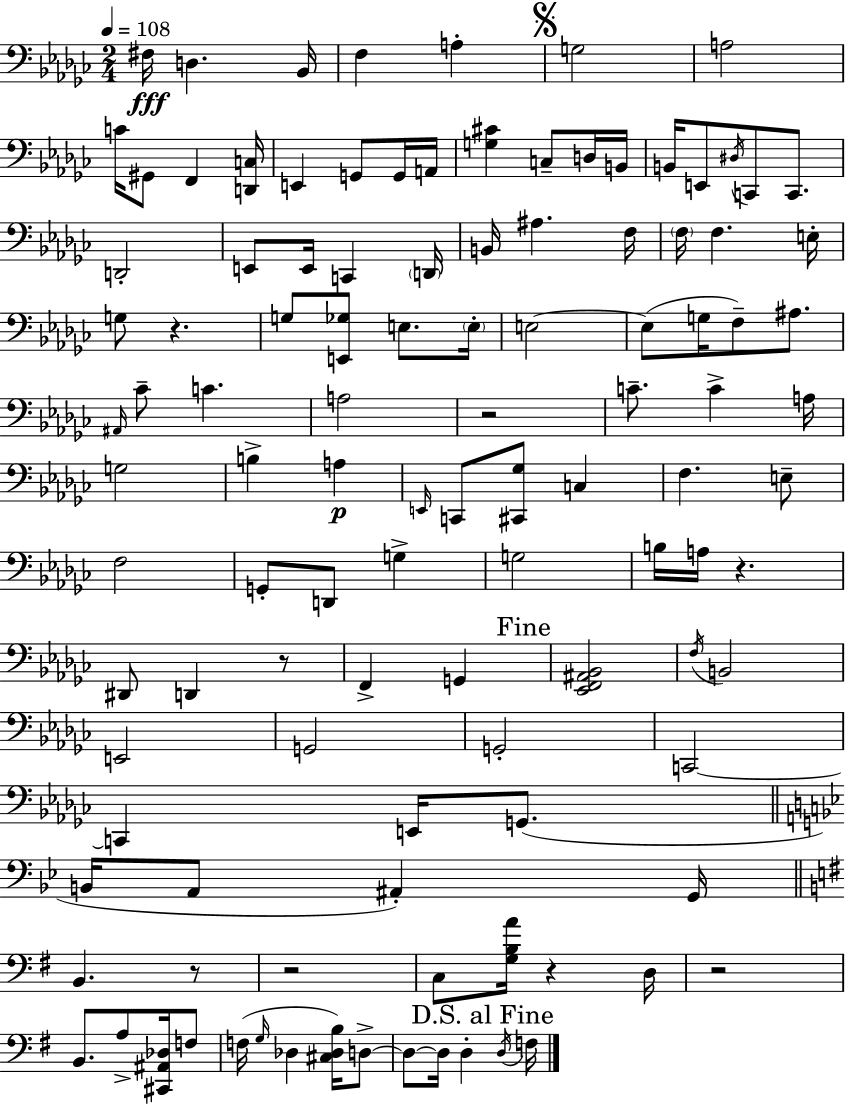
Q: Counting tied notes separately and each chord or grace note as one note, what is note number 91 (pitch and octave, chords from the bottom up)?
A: B2